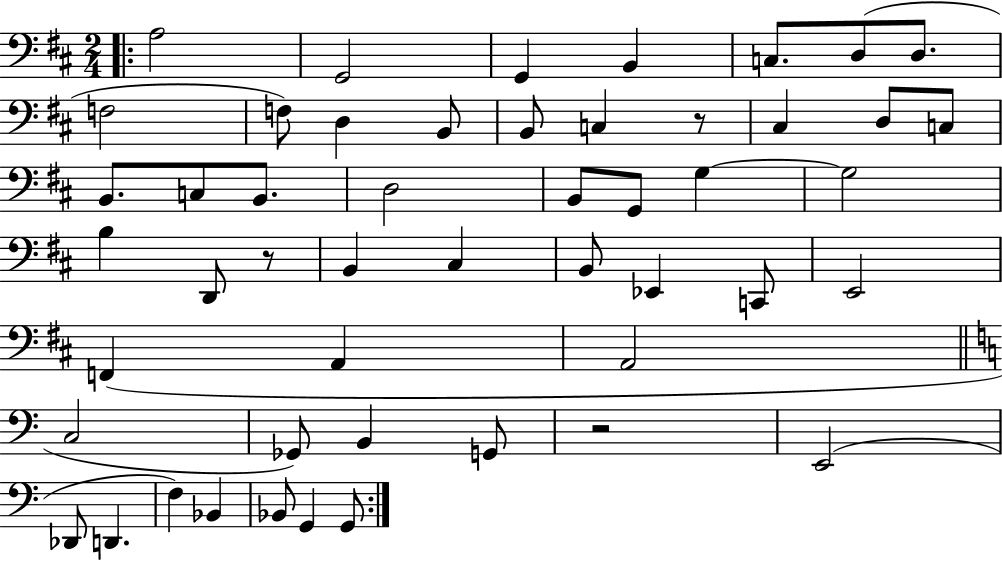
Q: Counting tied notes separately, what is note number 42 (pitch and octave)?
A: D2